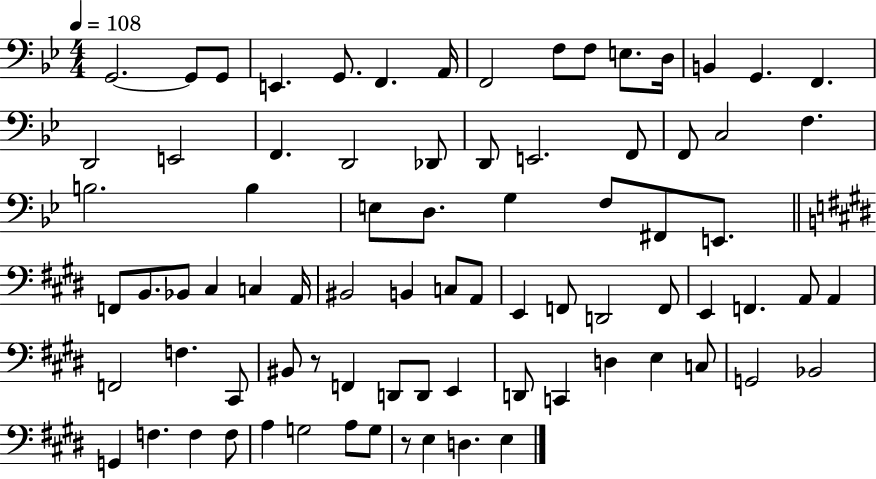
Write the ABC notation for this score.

X:1
T:
M:4/4
L:1/8
Q:1/4=108
K:Bb clef=bass
G,,6- G,, G,, | =E,,3 G,,3/2 F,,3 A,,/2 | F,,4 F, F, =E,3/2 D,/2 | =B,,2 G,,3 F,,3 |
D,,4 =E,,4 | F,,3 D,,4 _D,, | D,, =E,,6 F,, | F,, C,4 F,3 |
=B,6 =B,2 | =E, D,3/2 G,2 F, ^F,, =E,,3/2 ||
K:E clef=bass
=F,, B,,3/2 _B,, C,2 =C,2 A,,/2 | ^B,,4 =B,,2 =C, A,, | E,,2 =F,, =D,,4 =F,, | E,,2 =F,,3 A,, A,,2 |
=F,,4 =F,3 C,, | ^B,, z =F,,2 =D,, =D,, E,,2 | =D,, =C,,2 =D,2 E,2 =C, | =G,,4 _B,,4 |
=G,,2 =F,3 =F,2 =F, | A,2 =G,4 A, =G, | z E,2 =D,3 E,2 |]